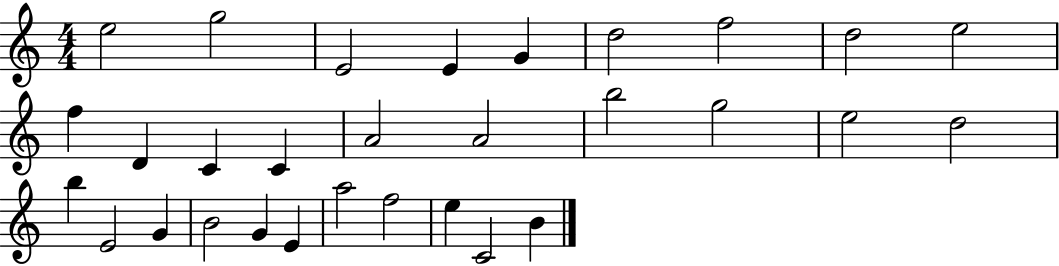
E5/h G5/h E4/h E4/q G4/q D5/h F5/h D5/h E5/h F5/q D4/q C4/q C4/q A4/h A4/h B5/h G5/h E5/h D5/h B5/q E4/h G4/q B4/h G4/q E4/q A5/h F5/h E5/q C4/h B4/q